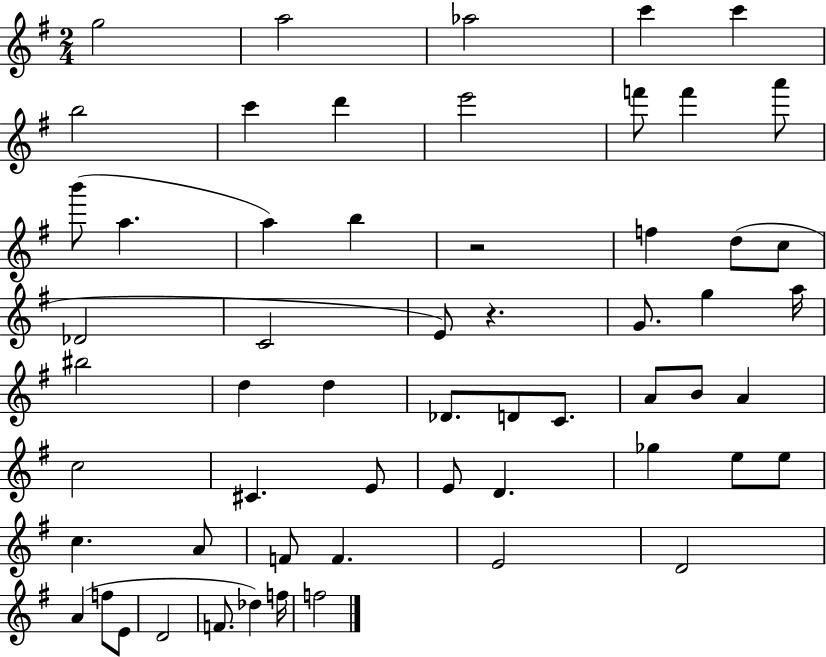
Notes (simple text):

G5/h A5/h Ab5/h C6/q C6/q B5/h C6/q D6/q E6/h F6/e F6/q A6/e B6/e A5/q. A5/q B5/q R/h F5/q D5/e C5/e Db4/h C4/h E4/e R/q. G4/e. G5/q A5/s B#5/h D5/q D5/q Db4/e. D4/e C4/e. A4/e B4/e A4/q C5/h C#4/q. E4/e E4/e D4/q. Gb5/q E5/e E5/e C5/q. A4/e F4/e F4/q. E4/h D4/h A4/q F5/e E4/e D4/h F4/e. Db5/q F5/s F5/h